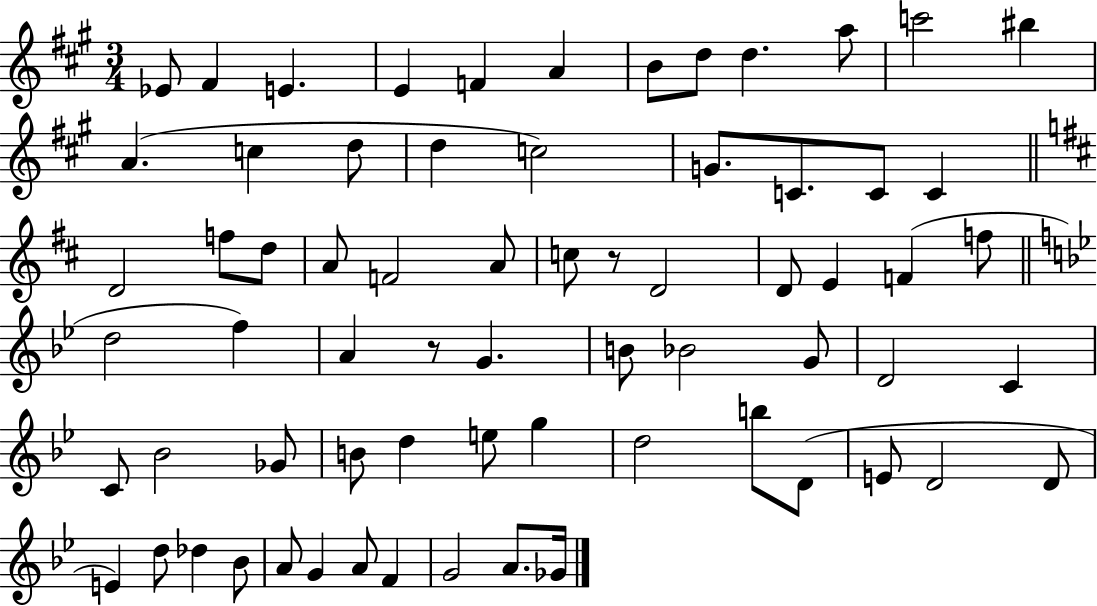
{
  \clef treble
  \numericTimeSignature
  \time 3/4
  \key a \major
  ees'8 fis'4 e'4. | e'4 f'4 a'4 | b'8 d''8 d''4. a''8 | c'''2 bis''4 | \break a'4.( c''4 d''8 | d''4 c''2) | g'8. c'8. c'8 c'4 | \bar "||" \break \key d \major d'2 f''8 d''8 | a'8 f'2 a'8 | c''8 r8 d'2 | d'8 e'4 f'4( f''8 | \break \bar "||" \break \key bes \major d''2 f''4) | a'4 r8 g'4. | b'8 bes'2 g'8 | d'2 c'4 | \break c'8 bes'2 ges'8 | b'8 d''4 e''8 g''4 | d''2 b''8 d'8( | e'8 d'2 d'8 | \break e'4) d''8 des''4 bes'8 | a'8 g'4 a'8 f'4 | g'2 a'8. ges'16 | \bar "|."
}